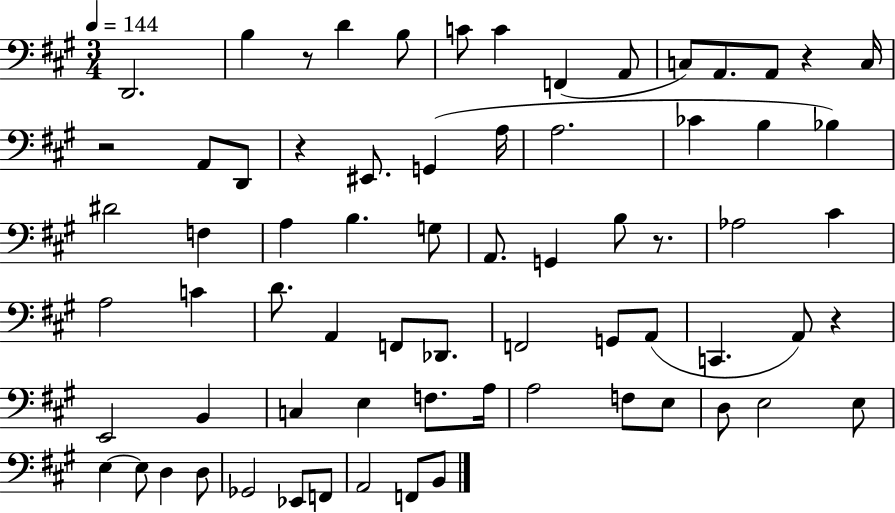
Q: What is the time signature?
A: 3/4